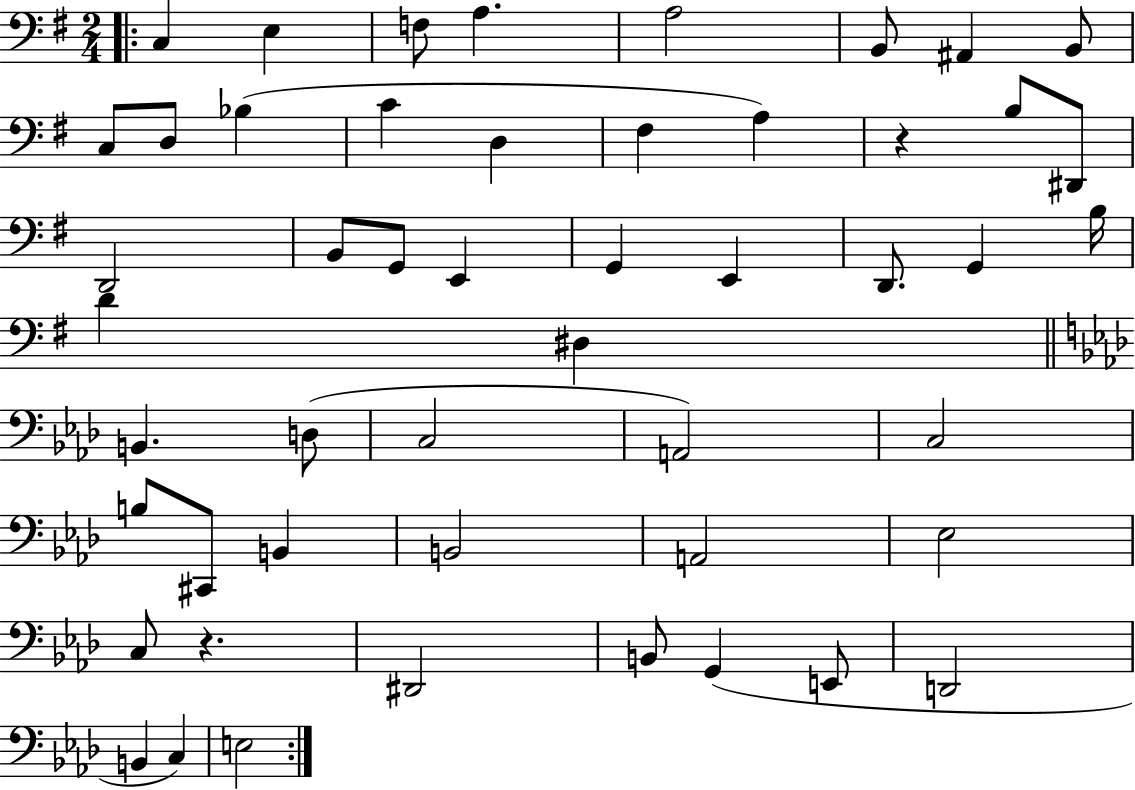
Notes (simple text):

C3/q E3/q F3/e A3/q. A3/h B2/e A#2/q B2/e C3/e D3/e Bb3/q C4/q D3/q F#3/q A3/q R/q B3/e D#2/e D2/h B2/e G2/e E2/q G2/q E2/q D2/e. G2/q B3/s D4/q D#3/q B2/q. D3/e C3/h A2/h C3/h B3/e C#2/e B2/q B2/h A2/h Eb3/h C3/e R/q. D#2/h B2/e G2/q E2/e D2/h B2/q C3/q E3/h